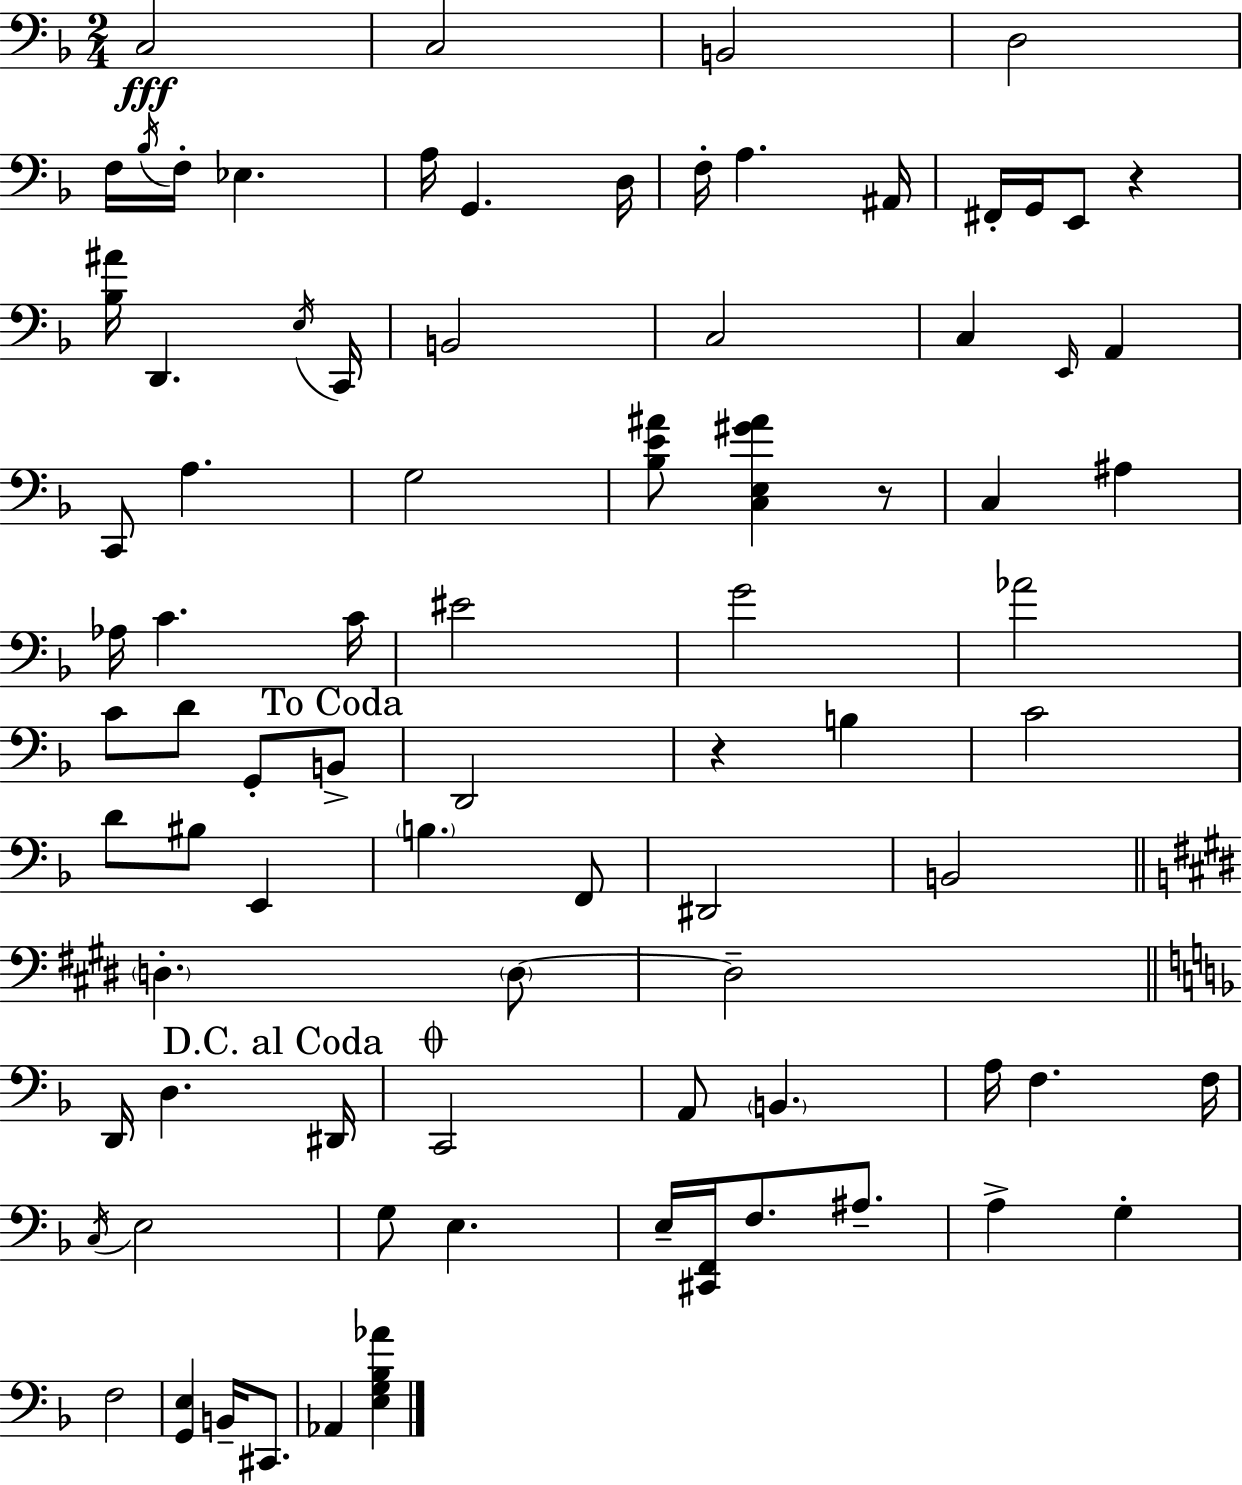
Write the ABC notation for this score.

X:1
T:
M:2/4
L:1/8
K:Dm clef=bass
!fff!C,4 | C,4 | =B,,4 | D,4 |
F,/2 {/B,/2} .F,/2 _E,3 | A,/2 G,,3 D,/2 | .F,/2 A,3 ^A,,/2 | .^F,,/2 G,,/2 E,, z2 |
[B,^A]/2 D,,3 {/E,/2} C,,/2 | =B,,4 | C,4 | C,2 {E,,/2} A,,2 |
C,, A,3 | G,4 | [B,E^A] [C,E,^G^A]2 z | C,2 ^A,2 |
_A,/2 C3 C/2 | ^E4 | G4 | _A4 |
C D .G,, !accent!=B,, "^To Coda"| D,,4 | z2 =B,2 | C4 |
D ^B, E,,2 | =B,3 F,, | ^D,,4 | =B,,4 ||
K:E clef=bass
.=D,3 =D,- | !tenuto!=D,4 ||
K:F clef=bass
D,,/2 D,3 ^D,,/2 "^D.C. al Coda"| !coda!C,,4 | A,, =B,,3 | A,/2 F,3 F,/2 |
{/C,/2} E,4 | G, E,3 | !tenuto!E,/2 [^C,,F,,]/2 F,3/2 !tenuto!^A,3/2 | !accent!A,2 .G,2 |
F,4 | [G,,E,]2 !tenuto!=B,,/2 ^C,,3/2 | _A,,2 [E,G,B,_A]2 |]